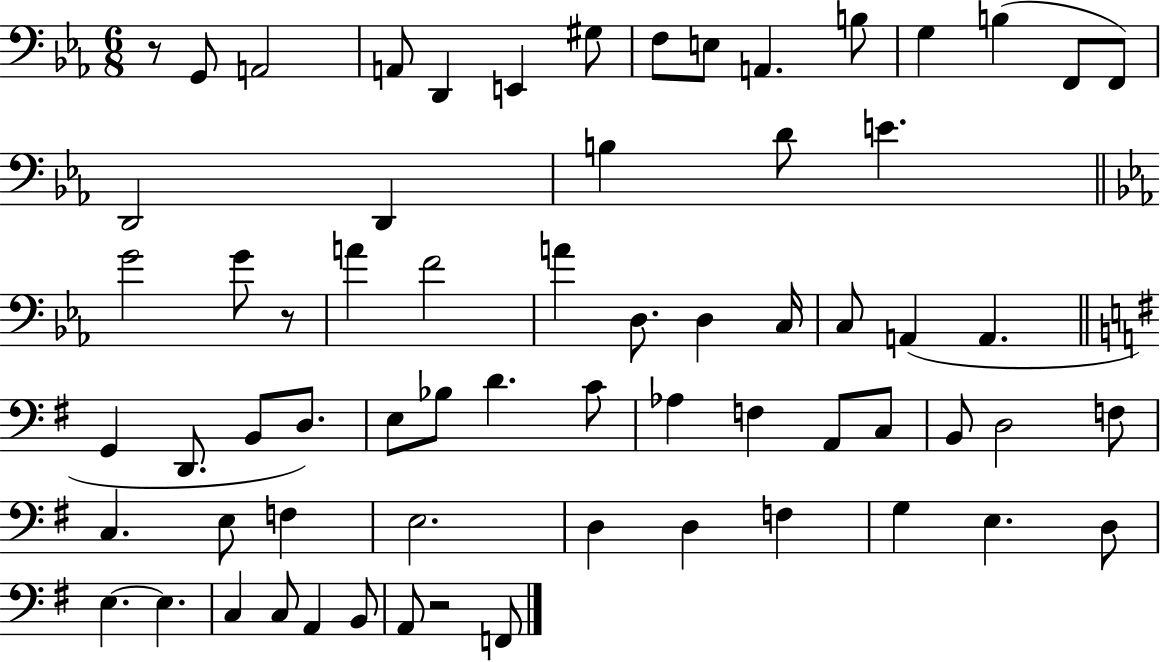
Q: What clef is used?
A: bass